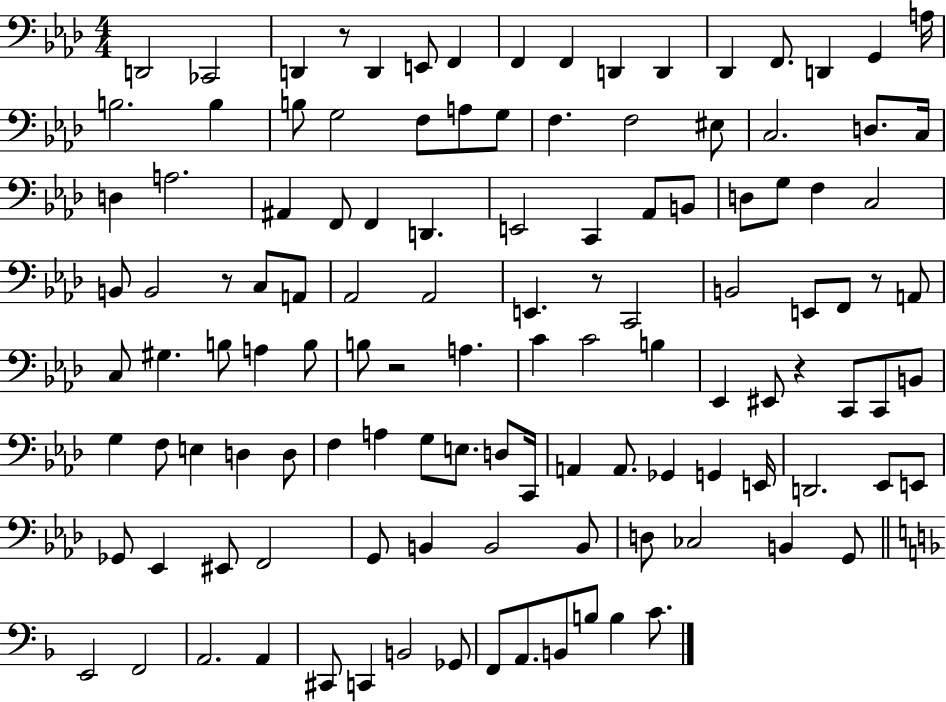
X:1
T:
M:4/4
L:1/8
K:Ab clef=bass
=D,,4 _C,,4 | =D,,2 z =D,,2 =E,, F,,2 | F,,2 F,,2 =D,,2 =D,,2 | D,,2 F,,3/2 =D,,2 G,,2 =A,/2 |
=B,6 =B,2 | =B, G,4 F, =A, G, | F,3 F,4 ^E, | C,6 =D,3/2 C,/2 |
=D,2 =A,6 | ^A,,2 F,, F,,2 =D,,3 | =E,,4 C,,2 A,, =B,, | =D, G, F,2 C,4 |
=B,, =B,,4 z C, =A,, | A,,4 A,,4 | =E,,3 z C,,4 | =B,,4 =E,, F,, z =A,, |
C, ^G,3 =B, =A,2 =B, | =B, z4 =A,3 | C2 C4 =B,2 | E,,2 ^E,, z2 C,, C,, =B,, |
G,2 F, =E,2 =D,2 =D, | F,2 =A,2 G, =E,3/2 =D, C,,/2 | =A,,2 =A,,3/2 _G,,2 =G,,2 =E,,/2 | =D,,6 E,, =E,, |
_G,, E,,2 ^E,, F,,4 | G,, =B,,2 =B,,4 =B,, | =D, _C,4 =B,,2 G,, ||
K:F clef=bass
E,,4 F,,4 | A,,6 A,,2 | ^C,, =C,,2 =B,,4 _G,, | F,, A,,3/2 =B,, =B, =B,2 C3/2 |]